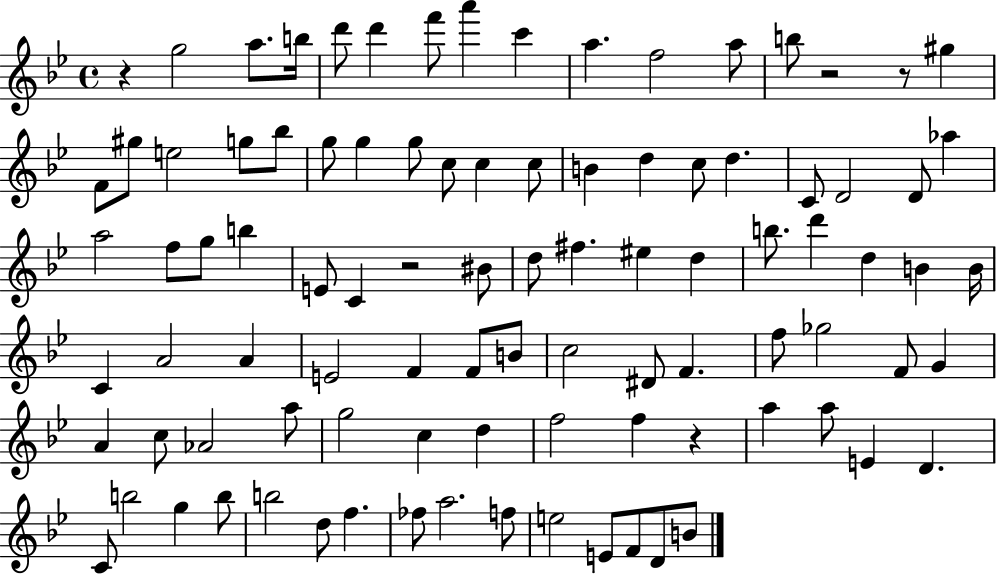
R/q G5/h A5/e. B5/s D6/e D6/q F6/e A6/q C6/q A5/q. F5/h A5/e B5/e R/h R/e G#5/q F4/e G#5/e E5/h G5/e Bb5/e G5/e G5/q G5/e C5/e C5/q C5/e B4/q D5/q C5/e D5/q. C4/e D4/h D4/e Ab5/q A5/h F5/e G5/e B5/q E4/e C4/q R/h B#4/e D5/e F#5/q. E#5/q D5/q B5/e. D6/q D5/q B4/q B4/s C4/q A4/h A4/q E4/h F4/q F4/e B4/e C5/h D#4/e F4/q. F5/e Gb5/h F4/e G4/q A4/q C5/e Ab4/h A5/e G5/h C5/q D5/q F5/h F5/q R/q A5/q A5/e E4/q D4/q. C4/e B5/h G5/q B5/e B5/h D5/e F5/q. Fb5/e A5/h. F5/e E5/h E4/e F4/e D4/e B4/e